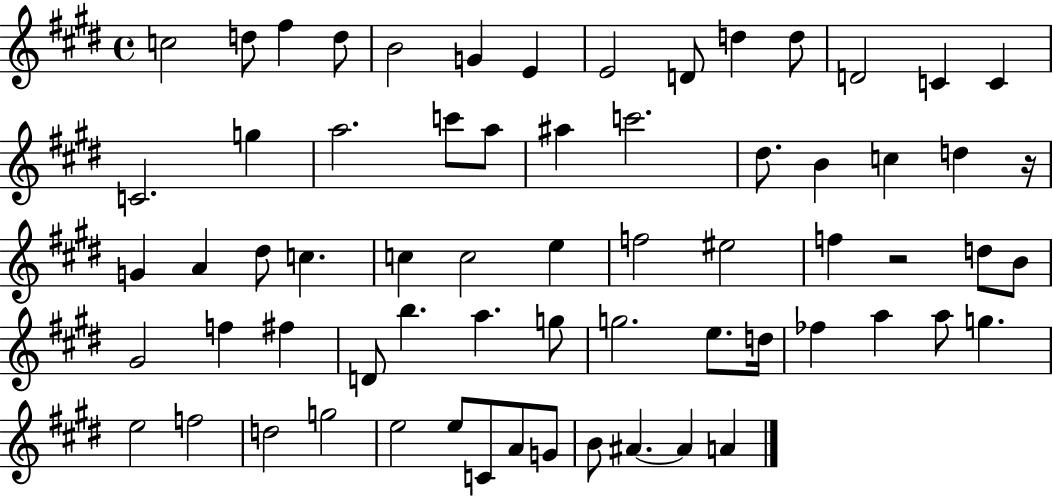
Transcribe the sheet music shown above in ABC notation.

X:1
T:
M:C
L:1/8
K:E
=c4 =d f2 =d | B4 =G2 E2 | E4 =D =d2 =d | =D4 =C2 =C2 |
=C6 =g2 | a6 =c' a | ^a2 =c'6 | d3/2 B2 =c2 =d2 z/2 |
=G2 A2 d =c3 | =c2 =c4 e2 | =f4 ^e4 | =f2 z4 =d B |
G4 =f2 ^f2 | =D b3 a3 =g | =g6 e3/2 =d/2 | _f2 a2 a =g3 |
e4 =f4 | =d4 =g4 | e4 e =C A =G | B ^A3- ^A2 =A2 |]